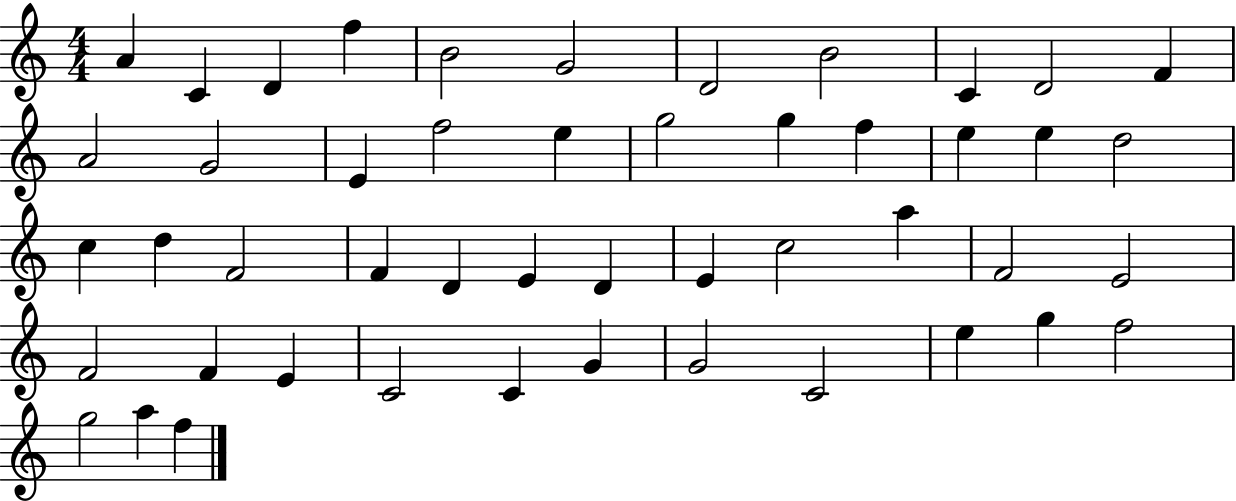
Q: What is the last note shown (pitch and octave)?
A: F5